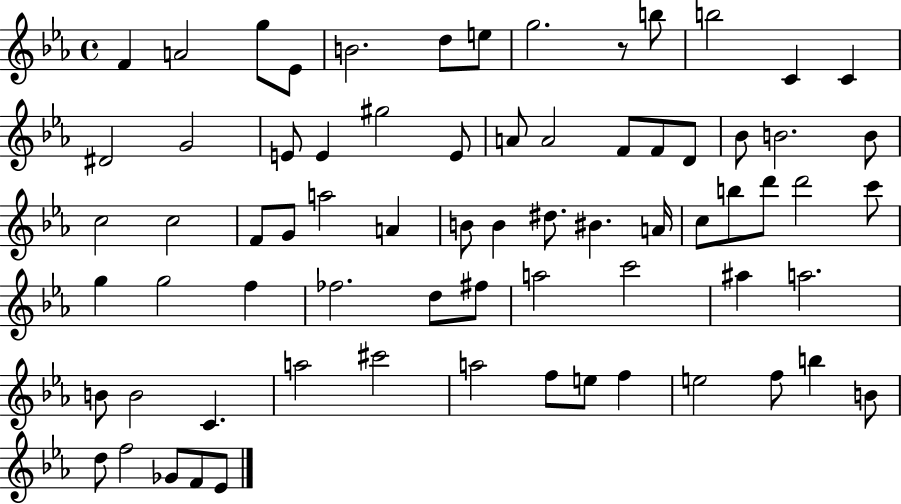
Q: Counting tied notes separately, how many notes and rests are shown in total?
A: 71